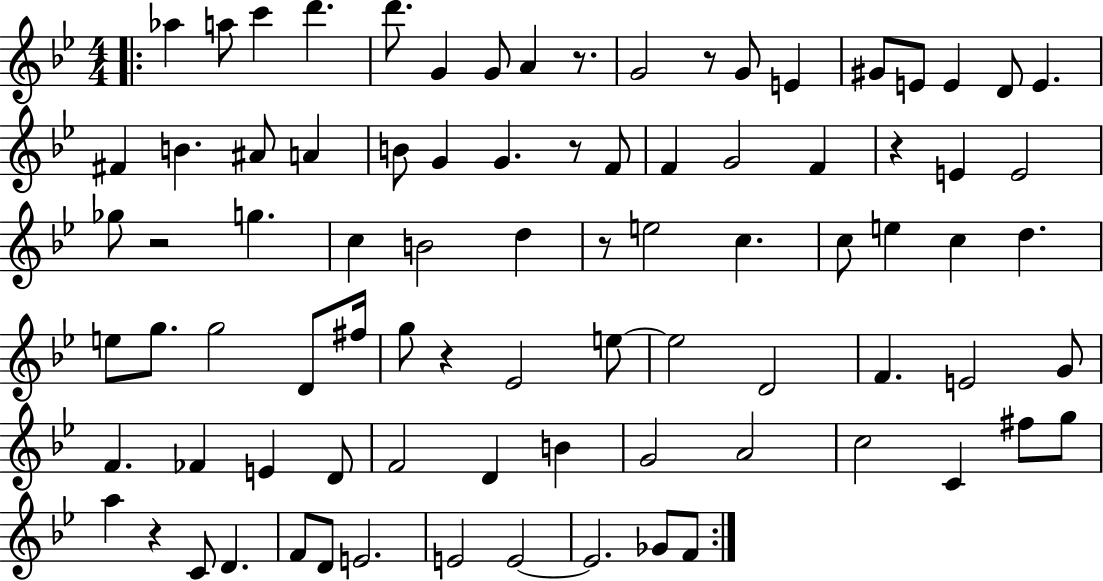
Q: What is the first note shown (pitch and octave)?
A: Ab5